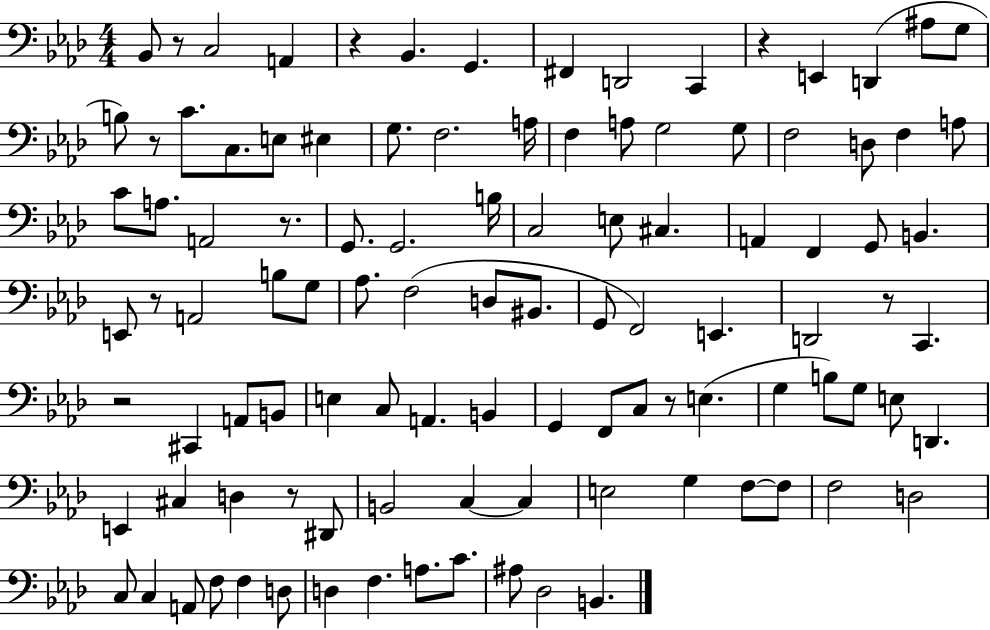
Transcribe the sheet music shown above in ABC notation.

X:1
T:
M:4/4
L:1/8
K:Ab clef=bass
B,, z C,4 =A,,2 | z2 B,,3 G,,3 | ^F,,2 =D,,4 C,,2 | z2 =E,,2 (=D,,2 ^A, G, |
=B,) z C3/2 C,3/2 =E, ^E,2 | G,3/2 F,6 =A,/2 | F,2 =A, G,4 G, | F,4 =D, F,2 =A, |
C =A,3/2 =A,,4 z3/2 | G,,3/2 G,,6 =B,/2 | C,4 =E, ^C,3 | =A,,2 F,,2 G,, =B,,3 |
=E,, z =A,,4 =B, G, | A,3/2 (F,4 =D, ^B,,3/2 | G,, F,,4) =E,,3 | =D,,4 z C,,3 |
z4 ^C,,2 =A,, =B,, | =E,2 C, =A,,3 =B,,2 | G,,2 F,, C, z (=E,3 | G,2 =B,) G, =E, =D,,3 |
=E,,2 ^C,2 =D,2 z ^D,, | =B,,4 C,2- C,2 | =E,4 G,2 F,- F, | F,4 =D,4 |
C, C,2 =A,, F, F,2 =D, | =D,2 F,3 =A,3/2 C3/2 | ^A, D,4 =B,,3 |]